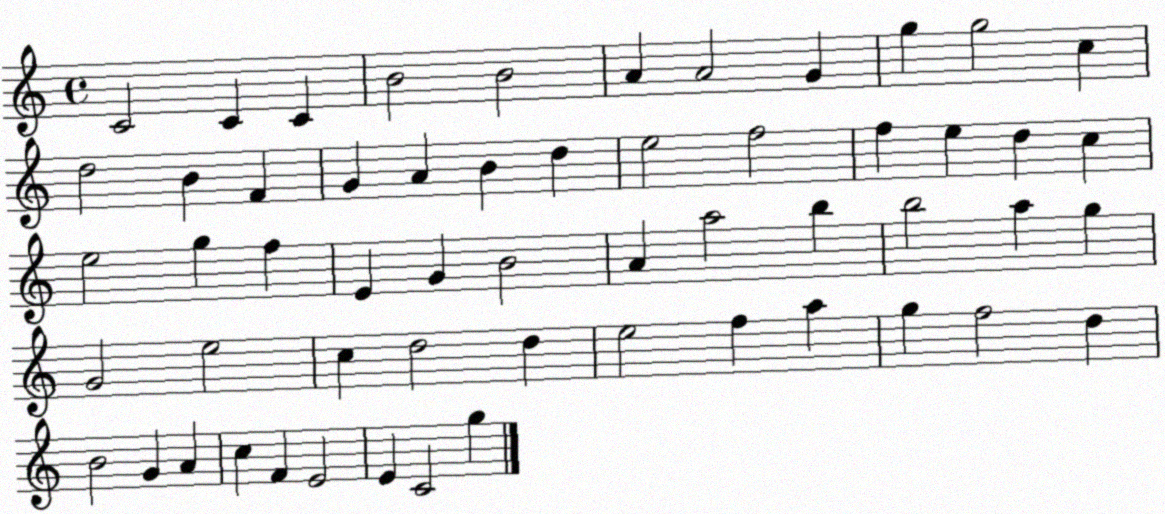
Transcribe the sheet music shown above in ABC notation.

X:1
T:
M:C
L:1/8
K:C
C4 C2 C2 | B4 B4 | A2 A4 G2 | g2 g4 c2 |
d4 B2 F2 | G2 A2 B2 d2 | e4 f4 | f2 e2 d2 c2 |
e4 g2 f2 | E2 G2 B4 | A2 a4 b2 | b4 a2 g2 |
G4 e4 | c2 d4 d2 | e4 f2 a2 | g2 f4 d2 |
B4 G2 A2 | c2 F2 E4 | E2 C4 g2 |]